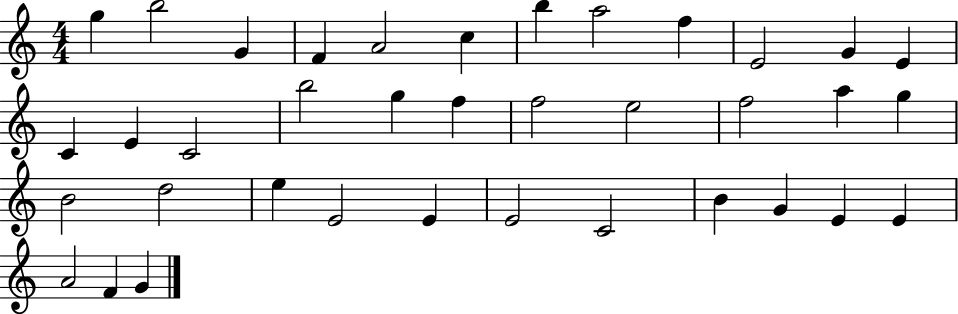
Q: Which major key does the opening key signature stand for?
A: C major